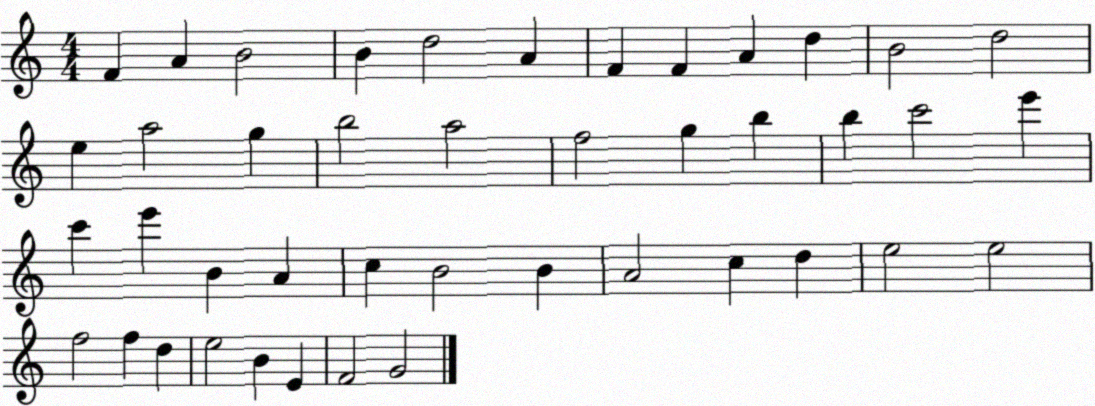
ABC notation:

X:1
T:
M:4/4
L:1/8
K:C
F2 A2 B4 | B2 d4 A2 | F2 F2 A2 d2 | B4 d4 |
e2 a4 g2 | b4 a4 | f4 g2 b2 | b2 c'4 e'2 |
c'2 e'2 B2 A2 | c2 B4 B2 | A4 c2 d2 | e4 e4 |
f4 f2 d2 | e4 B2 E2 | F4 G4 |]